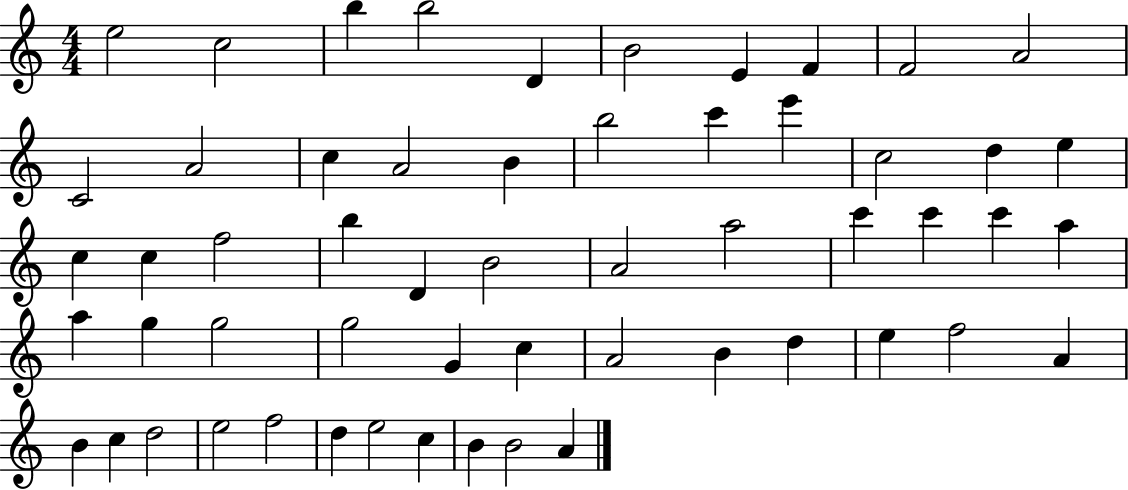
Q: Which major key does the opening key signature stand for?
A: C major